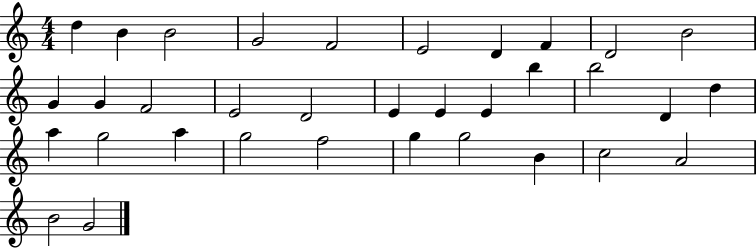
D5/q B4/q B4/h G4/h F4/h E4/h D4/q F4/q D4/h B4/h G4/q G4/q F4/h E4/h D4/h E4/q E4/q E4/q B5/q B5/h D4/q D5/q A5/q G5/h A5/q G5/h F5/h G5/q G5/h B4/q C5/h A4/h B4/h G4/h